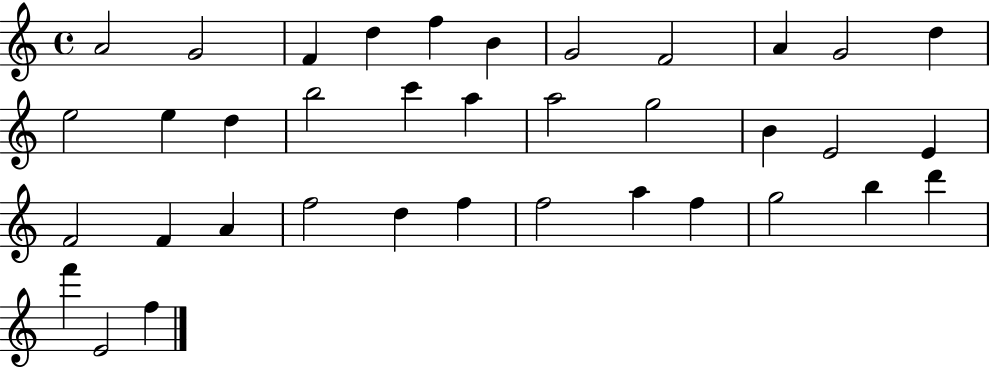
X:1
T:
M:C
L:1/8
K:C
A4 G4 | F2 d2 f2 B2 | G4 F4 | A2 G4 d2 |
e4 e2 d2 | b4 c'2 a2 | a4 g4 | B2 E4 E2 |
F4 F2 A2 | f4 d2 f2 | f4 a2 f2 | g4 b2 d'2 |
f'2 E4 f2 |]